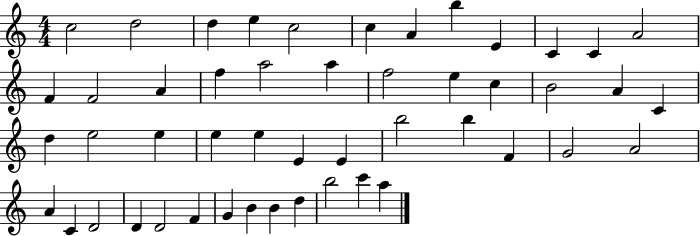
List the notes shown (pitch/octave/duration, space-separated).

C5/h D5/h D5/q E5/q C5/h C5/q A4/q B5/q E4/q C4/q C4/q A4/h F4/q F4/h A4/q F5/q A5/h A5/q F5/h E5/q C5/q B4/h A4/q C4/q D5/q E5/h E5/q E5/q E5/q E4/q E4/q B5/h B5/q F4/q G4/h A4/h A4/q C4/q D4/h D4/q D4/h F4/q G4/q B4/q B4/q D5/q B5/h C6/q A5/q